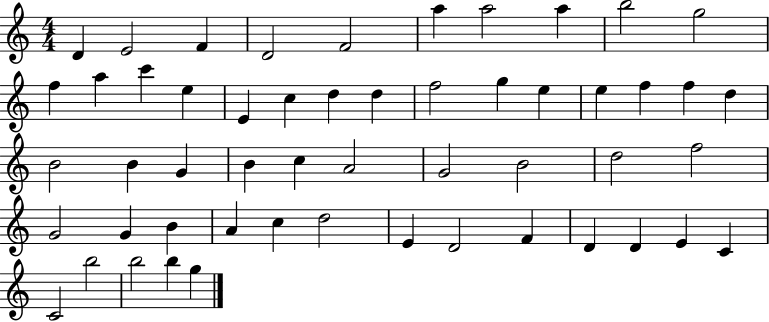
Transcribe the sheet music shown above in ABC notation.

X:1
T:
M:4/4
L:1/8
K:C
D2 E4 F2 | D4 F4 | a2 a4 a2 | b4 g4 |
f2 a2 c'2 e2 | E2 c2 d2 d2 | f4 g2 e2 | e2 f2 f2 d2 |
B4 B2 G2 | B2 c2 A4 | G4 B4 | d4 f4 |
G4 G2 B2 | A2 c2 d4 | E2 D4 F2 | D2 D2 E2 C2 |
C4 b4 | b4 b2 g2 |]